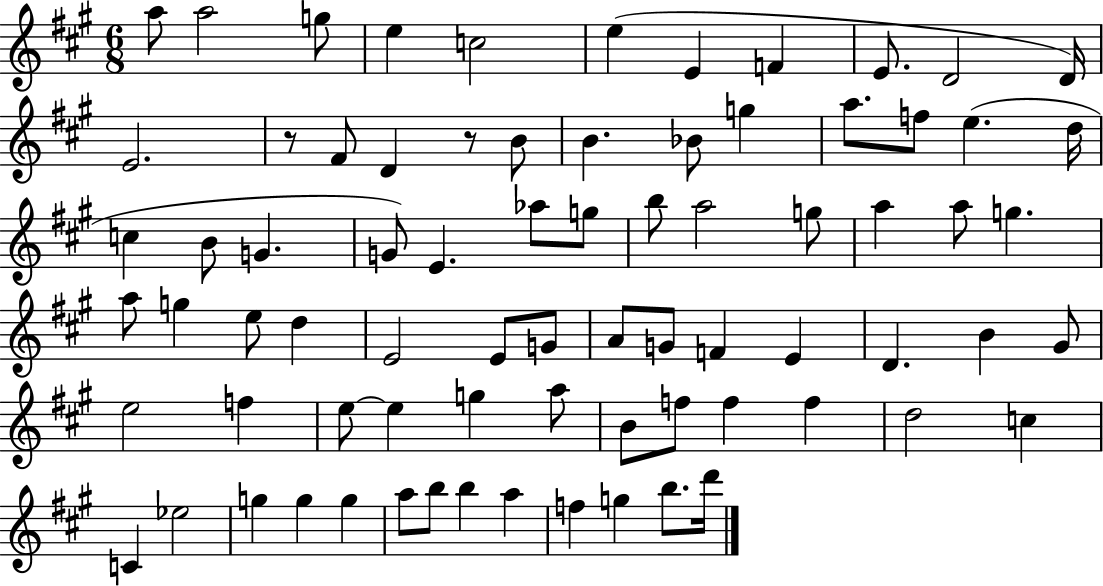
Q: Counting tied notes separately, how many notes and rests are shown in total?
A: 76